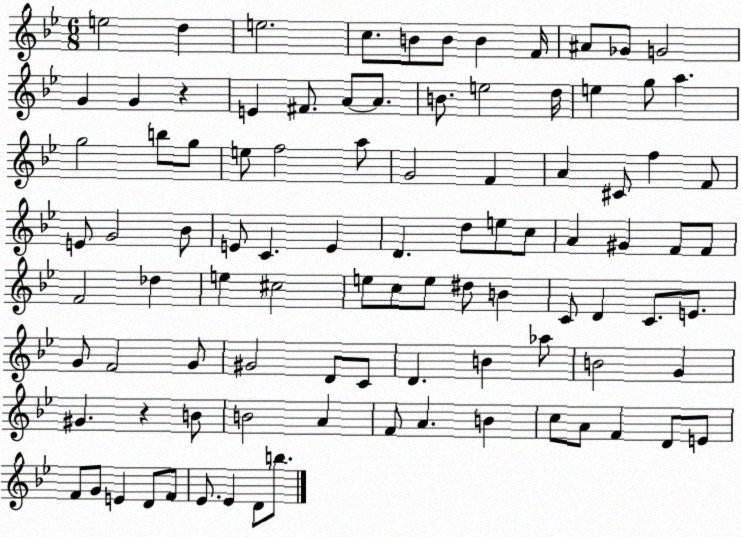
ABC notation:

X:1
T:
M:6/8
L:1/8
K:Bb
=e4 d2 | =e6 | c3/2 =B =B =B2 F/2 | ^A _G =G4 |
G2 G2 z2 | =E2 ^F3/2 A- A3/2 | =B3/2 =e4 d/2 | =e2 g a3 |
g4 =b g | =e f4 a | G4 F2 | A2 ^C f2 F |
=E G4 B | =E C3 =E2 | D3 d =e c | A2 ^G2 F F |
F4 _d2 | =e2 ^c4 | =e c =e ^d =B2 | C D2 C3/2 =E3/2 |
G F4 G | ^G4 D C | D3 =B2 _a | =B4 G2 |
^G3 z2 =B | =B4 A2 | F A3 =B2 | c A F2 D =E |
F G =E2 D F | E3/2 E2 D =b3/2 |]